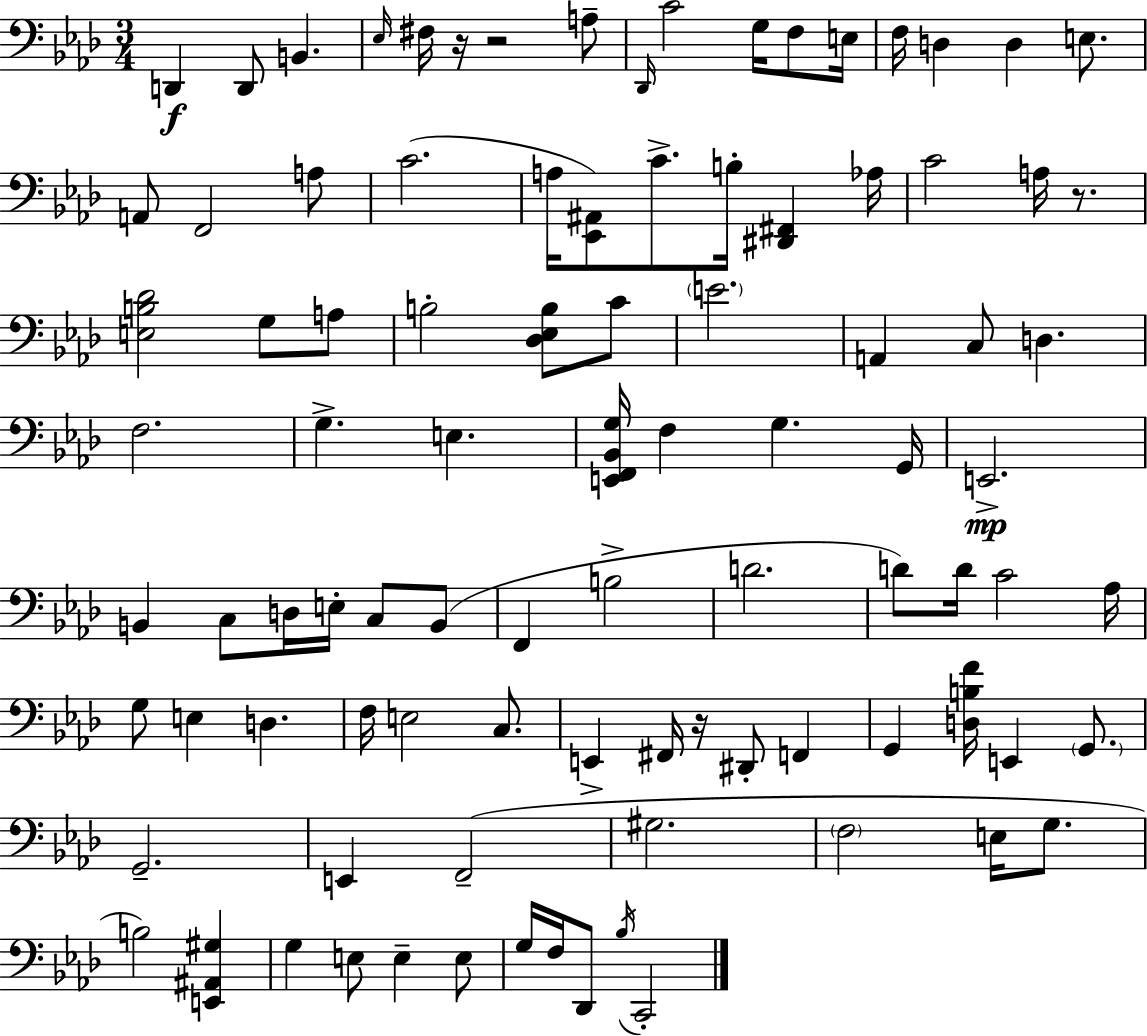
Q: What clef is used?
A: bass